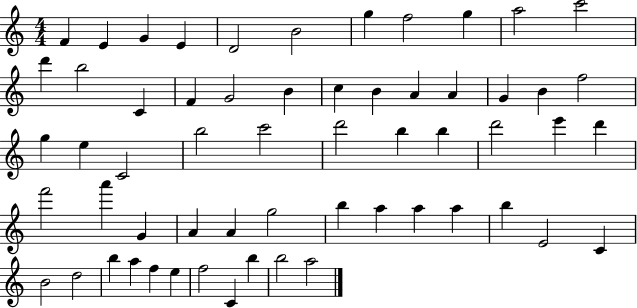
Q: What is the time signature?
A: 4/4